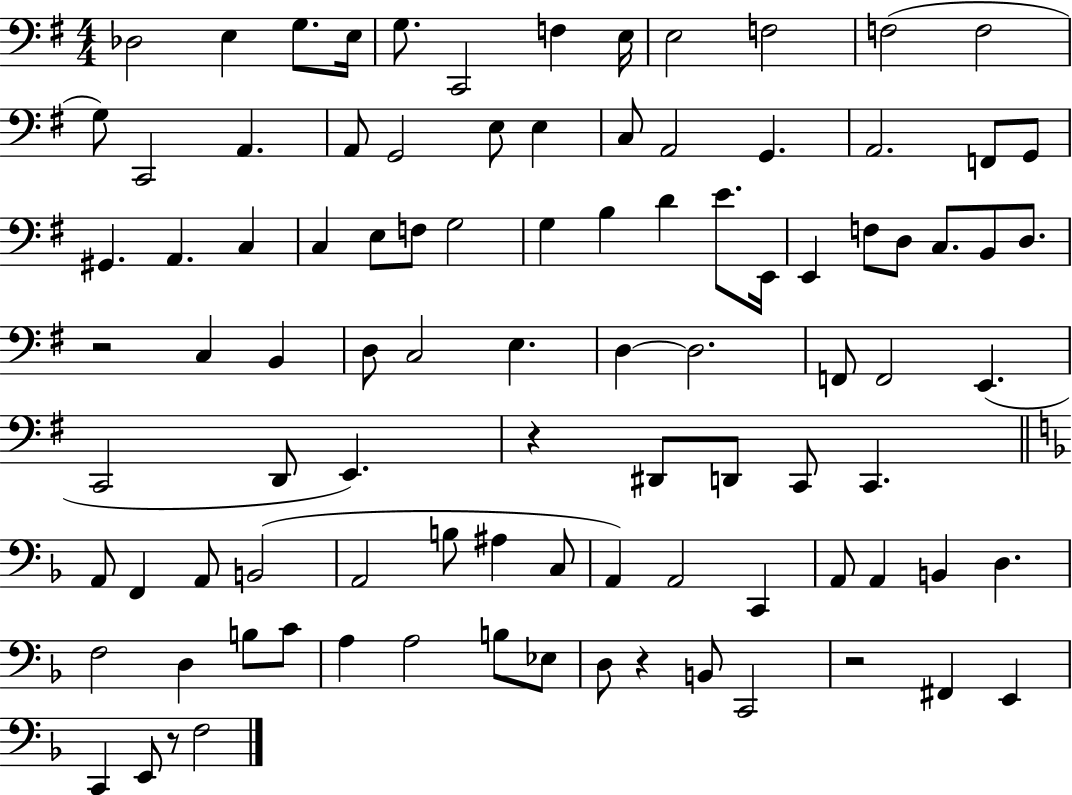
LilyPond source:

{
  \clef bass
  \numericTimeSignature
  \time 4/4
  \key g \major
  des2 e4 g8. e16 | g8. c,2 f4 e16 | e2 f2 | f2( f2 | \break g8) c,2 a,4. | a,8 g,2 e8 e4 | c8 a,2 g,4. | a,2. f,8 g,8 | \break gis,4. a,4. c4 | c4 e8 f8 g2 | g4 b4 d'4 e'8. e,16 | e,4 f8 d8 c8. b,8 d8. | \break r2 c4 b,4 | d8 c2 e4. | d4~ d2. | f,8 f,2 e,4.( | \break c,2 d,8 e,4.) | r4 dis,8 d,8 c,8 c,4. | \bar "||" \break \key d \minor a,8 f,4 a,8 b,2( | a,2 b8 ais4 c8 | a,4) a,2 c,4 | a,8 a,4 b,4 d4. | \break f2 d4 b8 c'8 | a4 a2 b8 ees8 | d8 r4 b,8 c,2 | r2 fis,4 e,4 | \break c,4 e,8 r8 f2 | \bar "|."
}